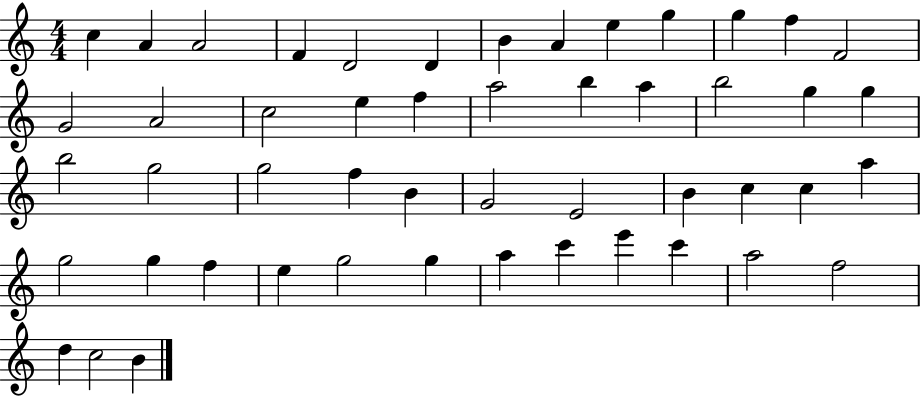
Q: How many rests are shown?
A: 0